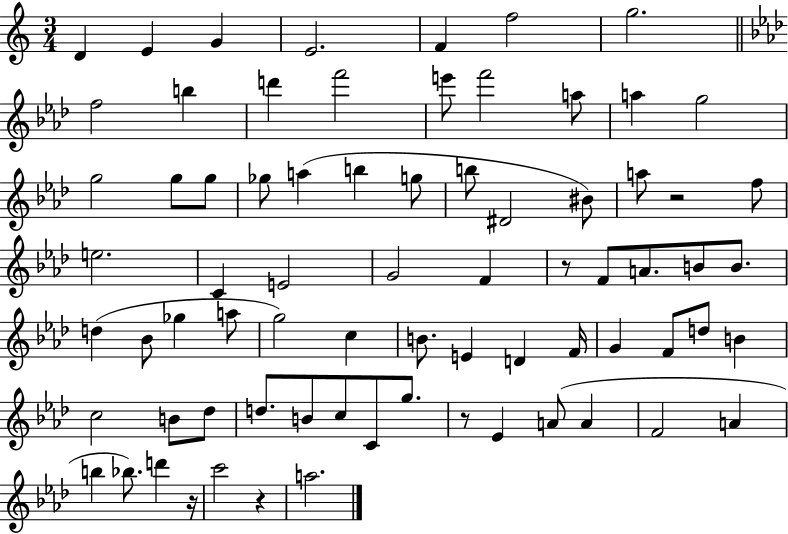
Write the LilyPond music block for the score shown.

{
  \clef treble
  \numericTimeSignature
  \time 3/4
  \key c \major
  d'4 e'4 g'4 | e'2. | f'4 f''2 | g''2. | \break \bar "||" \break \key f \minor f''2 b''4 | d'''4 f'''2 | e'''8 f'''2 a''8 | a''4 g''2 | \break g''2 g''8 g''8 | ges''8 a''4( b''4 g''8 | b''8 dis'2 bis'8) | a''8 r2 f''8 | \break e''2. | c'4 e'2 | g'2 f'4 | r8 f'8 a'8. b'8 b'8. | \break d''4( bes'8 ges''4 a''8 | g''2) c''4 | b'8. e'4 d'4 f'16 | g'4 f'8 d''8 b'4 | \break c''2 b'8 des''8 | d''8. b'8 c''8 c'8 g''8. | r8 ees'4 a'8( a'4 | f'2 a'4 | \break b''4 bes''8.) d'''4 r16 | c'''2 r4 | a''2. | \bar "|."
}